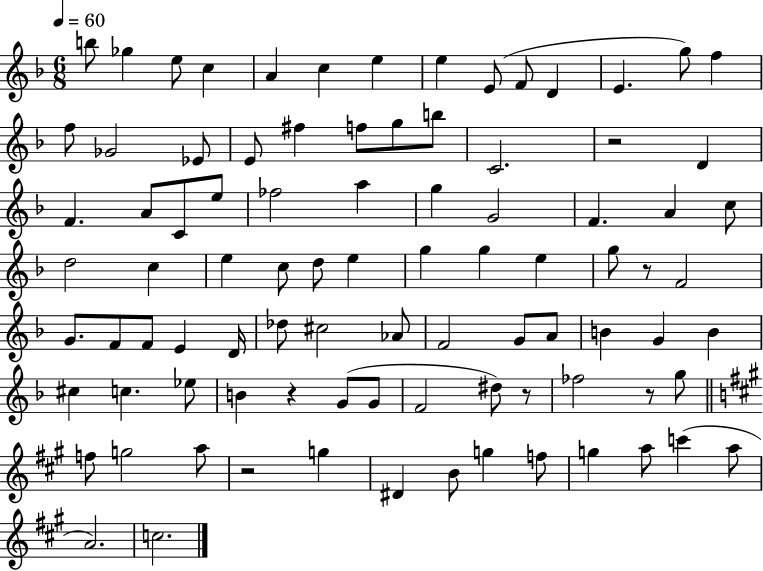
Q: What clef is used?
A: treble